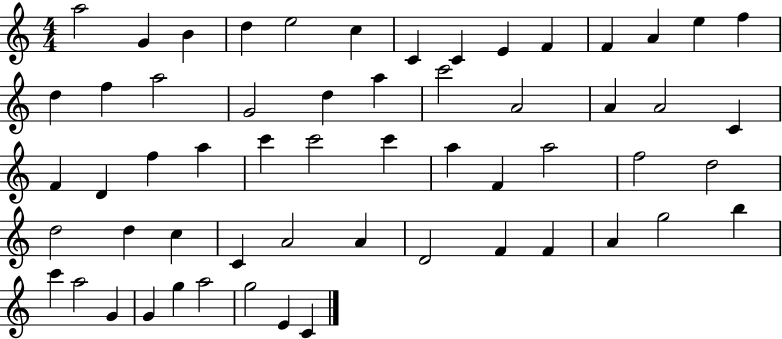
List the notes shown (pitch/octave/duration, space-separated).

A5/h G4/q B4/q D5/q E5/h C5/q C4/q C4/q E4/q F4/q F4/q A4/q E5/q F5/q D5/q F5/q A5/h G4/h D5/q A5/q C6/h A4/h A4/q A4/h C4/q F4/q D4/q F5/q A5/q C6/q C6/h C6/q A5/q F4/q A5/h F5/h D5/h D5/h D5/q C5/q C4/q A4/h A4/q D4/h F4/q F4/q A4/q G5/h B5/q C6/q A5/h G4/q G4/q G5/q A5/h G5/h E4/q C4/q